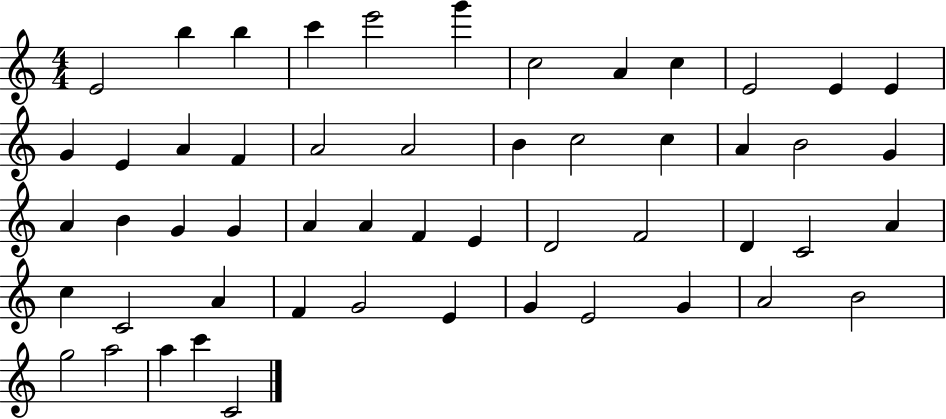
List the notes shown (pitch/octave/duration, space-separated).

E4/h B5/q B5/q C6/q E6/h G6/q C5/h A4/q C5/q E4/h E4/q E4/q G4/q E4/q A4/q F4/q A4/h A4/h B4/q C5/h C5/q A4/q B4/h G4/q A4/q B4/q G4/q G4/q A4/q A4/q F4/q E4/q D4/h F4/h D4/q C4/h A4/q C5/q C4/h A4/q F4/q G4/h E4/q G4/q E4/h G4/q A4/h B4/h G5/h A5/h A5/q C6/q C4/h